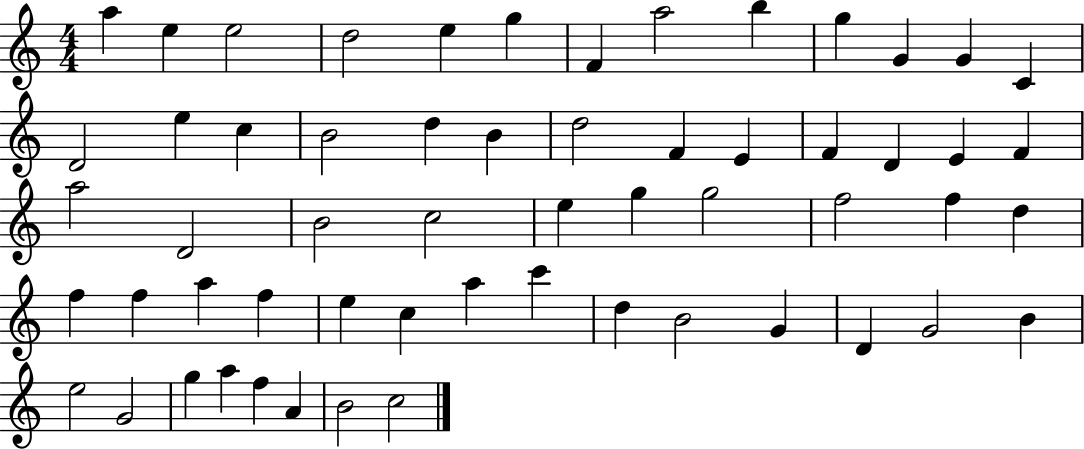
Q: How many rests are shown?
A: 0